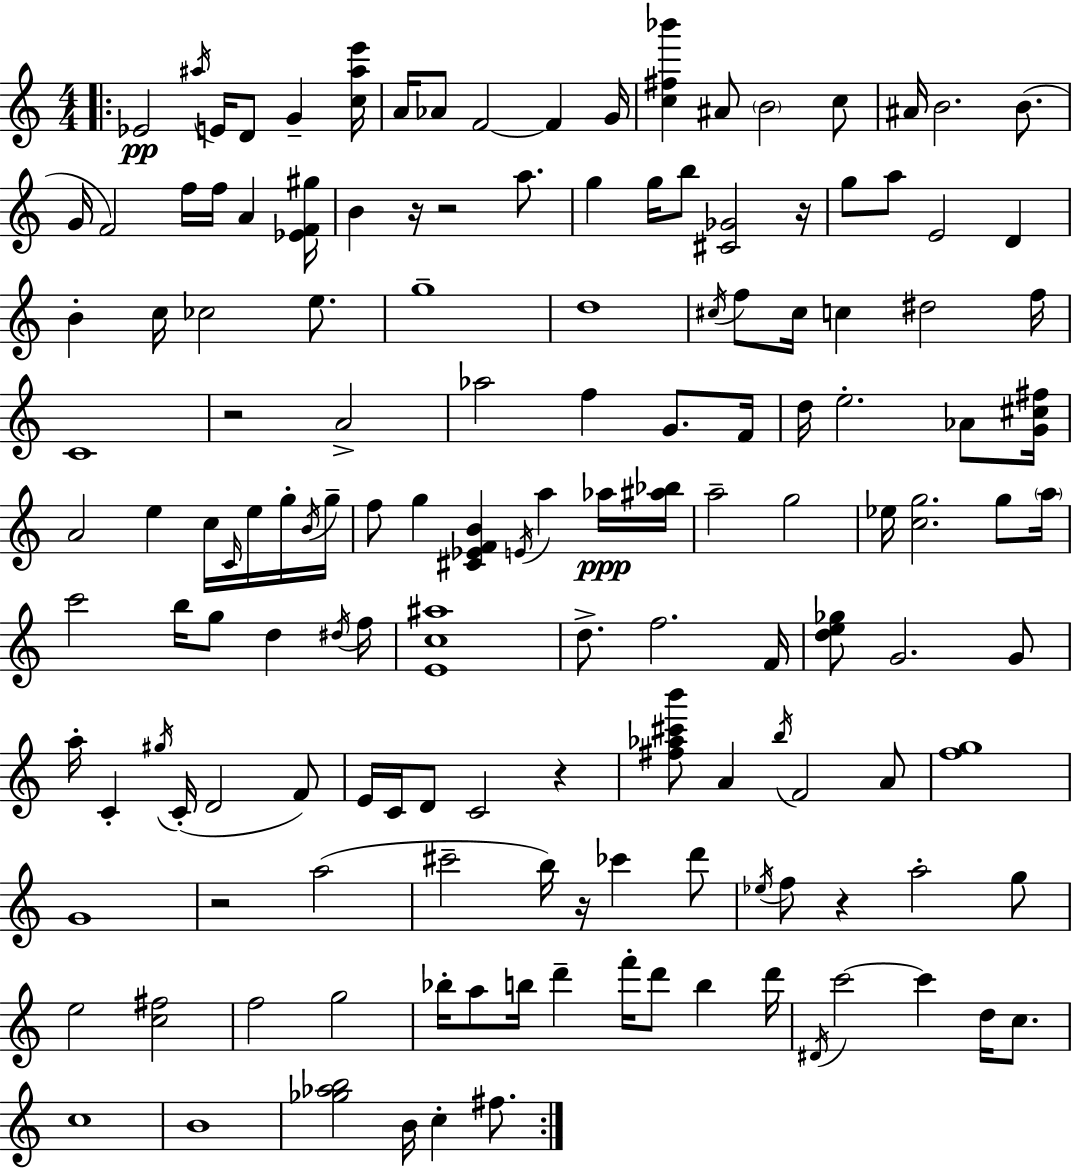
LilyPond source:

{
  \clef treble
  \numericTimeSignature
  \time 4/4
  \key c \major
  \repeat volta 2 { \bar ".|:" ees'2\pp \acciaccatura { ais''16 } e'16 d'8 g'4-- <c'' ais'' e'''>16 | a'16 aes'8 f'2~ f'4 g'16 | <c'' fis'' bes'''>4 ais'8 \parenthesize b'2 c''8 | ais'16 b'2. b'8.( | \break g'16 f'2) f''16 f''16 a'4 <ees' f' gis''>16 | b'4 r16 r2 a''8. | g''4 g''16 b''8 <cis' ges'>2 r16 | g''8 a''8 e'2 d'4 | \break b'4-. c''16 ces''2 e''8. | g''1-- | d''1 | \acciaccatura { cis''16 } f''8 cis''16 c''4 dis''2 f''16 | \break c'1 | r2 a'2-> | aes''2 f''4 g'8. f'16 | d''16 e''2.-. aes'8 <g' cis'' fis''>16 | \break a'2 e''4 c''16 \grace { c'16 } e''16 g''16-. \acciaccatura { b'16 } g''16-- | f''8 g''4 <cis' ees' f' b'>4 \acciaccatura { e'16 } a''4 aes''16\ppp <ais'' bes''>16 | a''2-- g''2 | ees''16 <c'' g''>2. g''8 \parenthesize a''16 | \break c'''2 b''16 g''8 d''4 \acciaccatura { dis''16 } f''16 | <e' c'' ais''>1 | d''8.-> f''2. f'16 | <d'' e'' ges''>8 g'2. g'8 | \break a''16-. c'4-. \acciaccatura { gis''16 } c'16-.( d'2 f'8) | e'16 c'16 d'8 c'2 r4 | <fis'' aes'' cis''' b'''>8 a'4 \acciaccatura { b''16 } f'2 a'8 | <f'' g''>1 | \break g'1 | r2 a''2( | cis'''2-- b''16) r16 ces'''4 d'''8 | \acciaccatura { ees''16 } f''8 r4 a''2-. g''8 | \break e''2 <c'' fis''>2 | f''2 g''2 | bes''16-. a''8 b''16 d'''4-- f'''16-. d'''8 b''4 d'''16 | \acciaccatura { dis'16 } c'''2~ c'''4 d''16 c''8. | \break c''1 | b'1 | <ges'' aes'' b''>2 b'16 c''4-. fis''8. | }
}